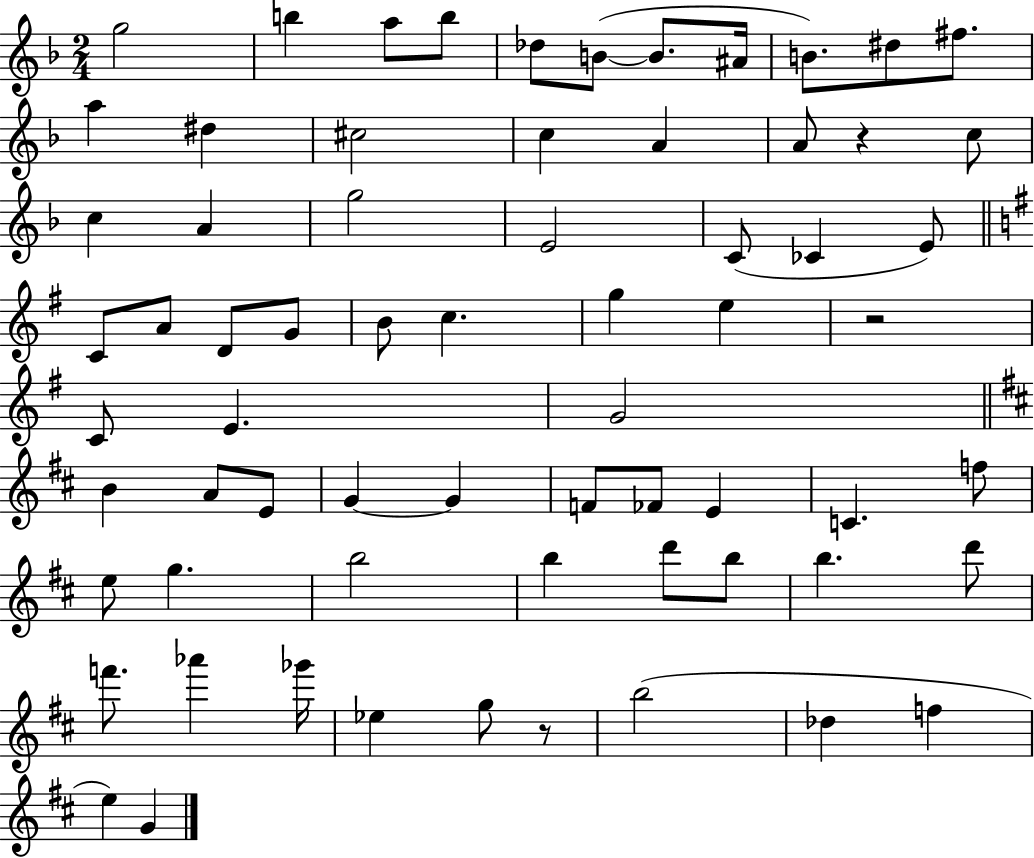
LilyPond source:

{
  \clef treble
  \numericTimeSignature
  \time 2/4
  \key f \major
  g''2 | b''4 a''8 b''8 | des''8 b'8~( b'8. ais'16 | b'8.) dis''8 fis''8. | \break a''4 dis''4 | cis''2 | c''4 a'4 | a'8 r4 c''8 | \break c''4 a'4 | g''2 | e'2 | c'8( ces'4 e'8) | \break \bar "||" \break \key g \major c'8 a'8 d'8 g'8 | b'8 c''4. | g''4 e''4 | r2 | \break c'8 e'4. | g'2 | \bar "||" \break \key d \major b'4 a'8 e'8 | g'4~ g'4 | f'8 fes'8 e'4 | c'4. f''8 | \break e''8 g''4. | b''2 | b''4 d'''8 b''8 | b''4. d'''8 | \break f'''8. aes'''4 ges'''16 | ees''4 g''8 r8 | b''2( | des''4 f''4 | \break e''4) g'4 | \bar "|."
}